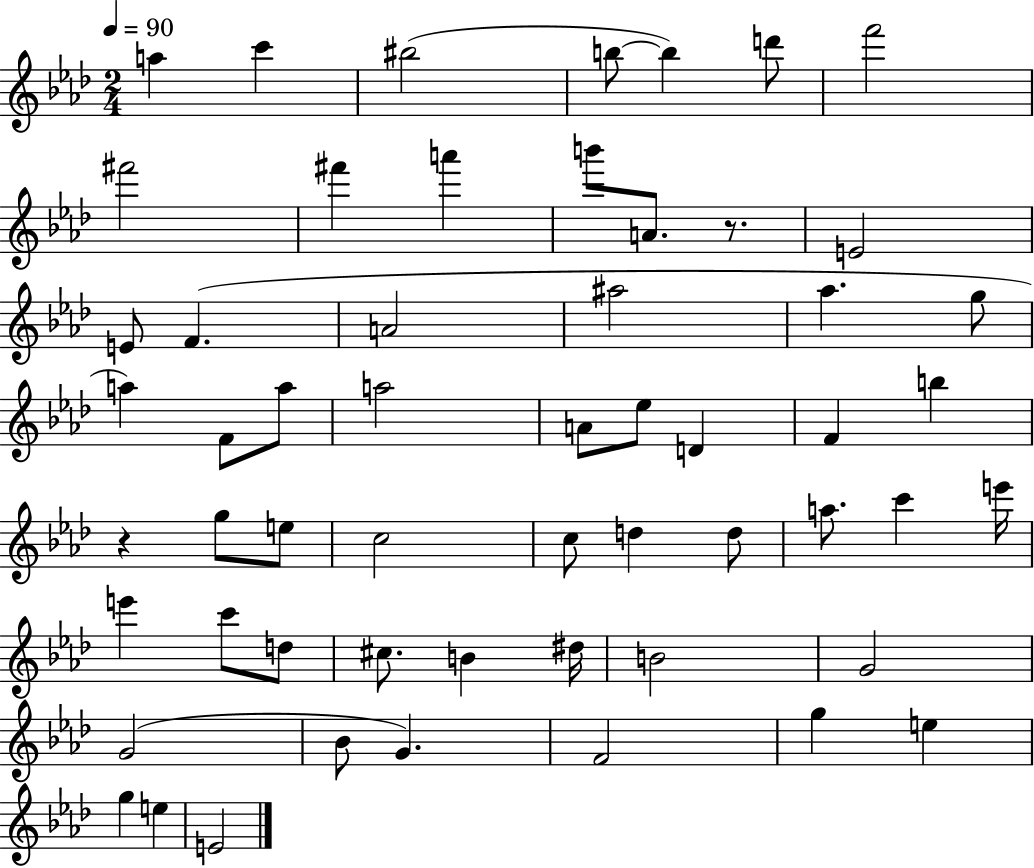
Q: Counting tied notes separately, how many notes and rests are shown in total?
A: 56